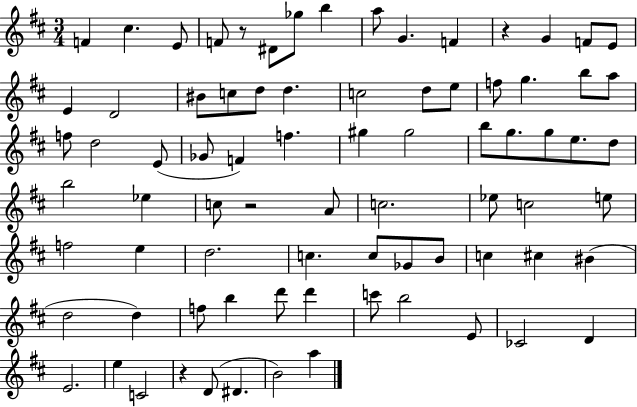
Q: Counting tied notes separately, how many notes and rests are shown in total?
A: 79